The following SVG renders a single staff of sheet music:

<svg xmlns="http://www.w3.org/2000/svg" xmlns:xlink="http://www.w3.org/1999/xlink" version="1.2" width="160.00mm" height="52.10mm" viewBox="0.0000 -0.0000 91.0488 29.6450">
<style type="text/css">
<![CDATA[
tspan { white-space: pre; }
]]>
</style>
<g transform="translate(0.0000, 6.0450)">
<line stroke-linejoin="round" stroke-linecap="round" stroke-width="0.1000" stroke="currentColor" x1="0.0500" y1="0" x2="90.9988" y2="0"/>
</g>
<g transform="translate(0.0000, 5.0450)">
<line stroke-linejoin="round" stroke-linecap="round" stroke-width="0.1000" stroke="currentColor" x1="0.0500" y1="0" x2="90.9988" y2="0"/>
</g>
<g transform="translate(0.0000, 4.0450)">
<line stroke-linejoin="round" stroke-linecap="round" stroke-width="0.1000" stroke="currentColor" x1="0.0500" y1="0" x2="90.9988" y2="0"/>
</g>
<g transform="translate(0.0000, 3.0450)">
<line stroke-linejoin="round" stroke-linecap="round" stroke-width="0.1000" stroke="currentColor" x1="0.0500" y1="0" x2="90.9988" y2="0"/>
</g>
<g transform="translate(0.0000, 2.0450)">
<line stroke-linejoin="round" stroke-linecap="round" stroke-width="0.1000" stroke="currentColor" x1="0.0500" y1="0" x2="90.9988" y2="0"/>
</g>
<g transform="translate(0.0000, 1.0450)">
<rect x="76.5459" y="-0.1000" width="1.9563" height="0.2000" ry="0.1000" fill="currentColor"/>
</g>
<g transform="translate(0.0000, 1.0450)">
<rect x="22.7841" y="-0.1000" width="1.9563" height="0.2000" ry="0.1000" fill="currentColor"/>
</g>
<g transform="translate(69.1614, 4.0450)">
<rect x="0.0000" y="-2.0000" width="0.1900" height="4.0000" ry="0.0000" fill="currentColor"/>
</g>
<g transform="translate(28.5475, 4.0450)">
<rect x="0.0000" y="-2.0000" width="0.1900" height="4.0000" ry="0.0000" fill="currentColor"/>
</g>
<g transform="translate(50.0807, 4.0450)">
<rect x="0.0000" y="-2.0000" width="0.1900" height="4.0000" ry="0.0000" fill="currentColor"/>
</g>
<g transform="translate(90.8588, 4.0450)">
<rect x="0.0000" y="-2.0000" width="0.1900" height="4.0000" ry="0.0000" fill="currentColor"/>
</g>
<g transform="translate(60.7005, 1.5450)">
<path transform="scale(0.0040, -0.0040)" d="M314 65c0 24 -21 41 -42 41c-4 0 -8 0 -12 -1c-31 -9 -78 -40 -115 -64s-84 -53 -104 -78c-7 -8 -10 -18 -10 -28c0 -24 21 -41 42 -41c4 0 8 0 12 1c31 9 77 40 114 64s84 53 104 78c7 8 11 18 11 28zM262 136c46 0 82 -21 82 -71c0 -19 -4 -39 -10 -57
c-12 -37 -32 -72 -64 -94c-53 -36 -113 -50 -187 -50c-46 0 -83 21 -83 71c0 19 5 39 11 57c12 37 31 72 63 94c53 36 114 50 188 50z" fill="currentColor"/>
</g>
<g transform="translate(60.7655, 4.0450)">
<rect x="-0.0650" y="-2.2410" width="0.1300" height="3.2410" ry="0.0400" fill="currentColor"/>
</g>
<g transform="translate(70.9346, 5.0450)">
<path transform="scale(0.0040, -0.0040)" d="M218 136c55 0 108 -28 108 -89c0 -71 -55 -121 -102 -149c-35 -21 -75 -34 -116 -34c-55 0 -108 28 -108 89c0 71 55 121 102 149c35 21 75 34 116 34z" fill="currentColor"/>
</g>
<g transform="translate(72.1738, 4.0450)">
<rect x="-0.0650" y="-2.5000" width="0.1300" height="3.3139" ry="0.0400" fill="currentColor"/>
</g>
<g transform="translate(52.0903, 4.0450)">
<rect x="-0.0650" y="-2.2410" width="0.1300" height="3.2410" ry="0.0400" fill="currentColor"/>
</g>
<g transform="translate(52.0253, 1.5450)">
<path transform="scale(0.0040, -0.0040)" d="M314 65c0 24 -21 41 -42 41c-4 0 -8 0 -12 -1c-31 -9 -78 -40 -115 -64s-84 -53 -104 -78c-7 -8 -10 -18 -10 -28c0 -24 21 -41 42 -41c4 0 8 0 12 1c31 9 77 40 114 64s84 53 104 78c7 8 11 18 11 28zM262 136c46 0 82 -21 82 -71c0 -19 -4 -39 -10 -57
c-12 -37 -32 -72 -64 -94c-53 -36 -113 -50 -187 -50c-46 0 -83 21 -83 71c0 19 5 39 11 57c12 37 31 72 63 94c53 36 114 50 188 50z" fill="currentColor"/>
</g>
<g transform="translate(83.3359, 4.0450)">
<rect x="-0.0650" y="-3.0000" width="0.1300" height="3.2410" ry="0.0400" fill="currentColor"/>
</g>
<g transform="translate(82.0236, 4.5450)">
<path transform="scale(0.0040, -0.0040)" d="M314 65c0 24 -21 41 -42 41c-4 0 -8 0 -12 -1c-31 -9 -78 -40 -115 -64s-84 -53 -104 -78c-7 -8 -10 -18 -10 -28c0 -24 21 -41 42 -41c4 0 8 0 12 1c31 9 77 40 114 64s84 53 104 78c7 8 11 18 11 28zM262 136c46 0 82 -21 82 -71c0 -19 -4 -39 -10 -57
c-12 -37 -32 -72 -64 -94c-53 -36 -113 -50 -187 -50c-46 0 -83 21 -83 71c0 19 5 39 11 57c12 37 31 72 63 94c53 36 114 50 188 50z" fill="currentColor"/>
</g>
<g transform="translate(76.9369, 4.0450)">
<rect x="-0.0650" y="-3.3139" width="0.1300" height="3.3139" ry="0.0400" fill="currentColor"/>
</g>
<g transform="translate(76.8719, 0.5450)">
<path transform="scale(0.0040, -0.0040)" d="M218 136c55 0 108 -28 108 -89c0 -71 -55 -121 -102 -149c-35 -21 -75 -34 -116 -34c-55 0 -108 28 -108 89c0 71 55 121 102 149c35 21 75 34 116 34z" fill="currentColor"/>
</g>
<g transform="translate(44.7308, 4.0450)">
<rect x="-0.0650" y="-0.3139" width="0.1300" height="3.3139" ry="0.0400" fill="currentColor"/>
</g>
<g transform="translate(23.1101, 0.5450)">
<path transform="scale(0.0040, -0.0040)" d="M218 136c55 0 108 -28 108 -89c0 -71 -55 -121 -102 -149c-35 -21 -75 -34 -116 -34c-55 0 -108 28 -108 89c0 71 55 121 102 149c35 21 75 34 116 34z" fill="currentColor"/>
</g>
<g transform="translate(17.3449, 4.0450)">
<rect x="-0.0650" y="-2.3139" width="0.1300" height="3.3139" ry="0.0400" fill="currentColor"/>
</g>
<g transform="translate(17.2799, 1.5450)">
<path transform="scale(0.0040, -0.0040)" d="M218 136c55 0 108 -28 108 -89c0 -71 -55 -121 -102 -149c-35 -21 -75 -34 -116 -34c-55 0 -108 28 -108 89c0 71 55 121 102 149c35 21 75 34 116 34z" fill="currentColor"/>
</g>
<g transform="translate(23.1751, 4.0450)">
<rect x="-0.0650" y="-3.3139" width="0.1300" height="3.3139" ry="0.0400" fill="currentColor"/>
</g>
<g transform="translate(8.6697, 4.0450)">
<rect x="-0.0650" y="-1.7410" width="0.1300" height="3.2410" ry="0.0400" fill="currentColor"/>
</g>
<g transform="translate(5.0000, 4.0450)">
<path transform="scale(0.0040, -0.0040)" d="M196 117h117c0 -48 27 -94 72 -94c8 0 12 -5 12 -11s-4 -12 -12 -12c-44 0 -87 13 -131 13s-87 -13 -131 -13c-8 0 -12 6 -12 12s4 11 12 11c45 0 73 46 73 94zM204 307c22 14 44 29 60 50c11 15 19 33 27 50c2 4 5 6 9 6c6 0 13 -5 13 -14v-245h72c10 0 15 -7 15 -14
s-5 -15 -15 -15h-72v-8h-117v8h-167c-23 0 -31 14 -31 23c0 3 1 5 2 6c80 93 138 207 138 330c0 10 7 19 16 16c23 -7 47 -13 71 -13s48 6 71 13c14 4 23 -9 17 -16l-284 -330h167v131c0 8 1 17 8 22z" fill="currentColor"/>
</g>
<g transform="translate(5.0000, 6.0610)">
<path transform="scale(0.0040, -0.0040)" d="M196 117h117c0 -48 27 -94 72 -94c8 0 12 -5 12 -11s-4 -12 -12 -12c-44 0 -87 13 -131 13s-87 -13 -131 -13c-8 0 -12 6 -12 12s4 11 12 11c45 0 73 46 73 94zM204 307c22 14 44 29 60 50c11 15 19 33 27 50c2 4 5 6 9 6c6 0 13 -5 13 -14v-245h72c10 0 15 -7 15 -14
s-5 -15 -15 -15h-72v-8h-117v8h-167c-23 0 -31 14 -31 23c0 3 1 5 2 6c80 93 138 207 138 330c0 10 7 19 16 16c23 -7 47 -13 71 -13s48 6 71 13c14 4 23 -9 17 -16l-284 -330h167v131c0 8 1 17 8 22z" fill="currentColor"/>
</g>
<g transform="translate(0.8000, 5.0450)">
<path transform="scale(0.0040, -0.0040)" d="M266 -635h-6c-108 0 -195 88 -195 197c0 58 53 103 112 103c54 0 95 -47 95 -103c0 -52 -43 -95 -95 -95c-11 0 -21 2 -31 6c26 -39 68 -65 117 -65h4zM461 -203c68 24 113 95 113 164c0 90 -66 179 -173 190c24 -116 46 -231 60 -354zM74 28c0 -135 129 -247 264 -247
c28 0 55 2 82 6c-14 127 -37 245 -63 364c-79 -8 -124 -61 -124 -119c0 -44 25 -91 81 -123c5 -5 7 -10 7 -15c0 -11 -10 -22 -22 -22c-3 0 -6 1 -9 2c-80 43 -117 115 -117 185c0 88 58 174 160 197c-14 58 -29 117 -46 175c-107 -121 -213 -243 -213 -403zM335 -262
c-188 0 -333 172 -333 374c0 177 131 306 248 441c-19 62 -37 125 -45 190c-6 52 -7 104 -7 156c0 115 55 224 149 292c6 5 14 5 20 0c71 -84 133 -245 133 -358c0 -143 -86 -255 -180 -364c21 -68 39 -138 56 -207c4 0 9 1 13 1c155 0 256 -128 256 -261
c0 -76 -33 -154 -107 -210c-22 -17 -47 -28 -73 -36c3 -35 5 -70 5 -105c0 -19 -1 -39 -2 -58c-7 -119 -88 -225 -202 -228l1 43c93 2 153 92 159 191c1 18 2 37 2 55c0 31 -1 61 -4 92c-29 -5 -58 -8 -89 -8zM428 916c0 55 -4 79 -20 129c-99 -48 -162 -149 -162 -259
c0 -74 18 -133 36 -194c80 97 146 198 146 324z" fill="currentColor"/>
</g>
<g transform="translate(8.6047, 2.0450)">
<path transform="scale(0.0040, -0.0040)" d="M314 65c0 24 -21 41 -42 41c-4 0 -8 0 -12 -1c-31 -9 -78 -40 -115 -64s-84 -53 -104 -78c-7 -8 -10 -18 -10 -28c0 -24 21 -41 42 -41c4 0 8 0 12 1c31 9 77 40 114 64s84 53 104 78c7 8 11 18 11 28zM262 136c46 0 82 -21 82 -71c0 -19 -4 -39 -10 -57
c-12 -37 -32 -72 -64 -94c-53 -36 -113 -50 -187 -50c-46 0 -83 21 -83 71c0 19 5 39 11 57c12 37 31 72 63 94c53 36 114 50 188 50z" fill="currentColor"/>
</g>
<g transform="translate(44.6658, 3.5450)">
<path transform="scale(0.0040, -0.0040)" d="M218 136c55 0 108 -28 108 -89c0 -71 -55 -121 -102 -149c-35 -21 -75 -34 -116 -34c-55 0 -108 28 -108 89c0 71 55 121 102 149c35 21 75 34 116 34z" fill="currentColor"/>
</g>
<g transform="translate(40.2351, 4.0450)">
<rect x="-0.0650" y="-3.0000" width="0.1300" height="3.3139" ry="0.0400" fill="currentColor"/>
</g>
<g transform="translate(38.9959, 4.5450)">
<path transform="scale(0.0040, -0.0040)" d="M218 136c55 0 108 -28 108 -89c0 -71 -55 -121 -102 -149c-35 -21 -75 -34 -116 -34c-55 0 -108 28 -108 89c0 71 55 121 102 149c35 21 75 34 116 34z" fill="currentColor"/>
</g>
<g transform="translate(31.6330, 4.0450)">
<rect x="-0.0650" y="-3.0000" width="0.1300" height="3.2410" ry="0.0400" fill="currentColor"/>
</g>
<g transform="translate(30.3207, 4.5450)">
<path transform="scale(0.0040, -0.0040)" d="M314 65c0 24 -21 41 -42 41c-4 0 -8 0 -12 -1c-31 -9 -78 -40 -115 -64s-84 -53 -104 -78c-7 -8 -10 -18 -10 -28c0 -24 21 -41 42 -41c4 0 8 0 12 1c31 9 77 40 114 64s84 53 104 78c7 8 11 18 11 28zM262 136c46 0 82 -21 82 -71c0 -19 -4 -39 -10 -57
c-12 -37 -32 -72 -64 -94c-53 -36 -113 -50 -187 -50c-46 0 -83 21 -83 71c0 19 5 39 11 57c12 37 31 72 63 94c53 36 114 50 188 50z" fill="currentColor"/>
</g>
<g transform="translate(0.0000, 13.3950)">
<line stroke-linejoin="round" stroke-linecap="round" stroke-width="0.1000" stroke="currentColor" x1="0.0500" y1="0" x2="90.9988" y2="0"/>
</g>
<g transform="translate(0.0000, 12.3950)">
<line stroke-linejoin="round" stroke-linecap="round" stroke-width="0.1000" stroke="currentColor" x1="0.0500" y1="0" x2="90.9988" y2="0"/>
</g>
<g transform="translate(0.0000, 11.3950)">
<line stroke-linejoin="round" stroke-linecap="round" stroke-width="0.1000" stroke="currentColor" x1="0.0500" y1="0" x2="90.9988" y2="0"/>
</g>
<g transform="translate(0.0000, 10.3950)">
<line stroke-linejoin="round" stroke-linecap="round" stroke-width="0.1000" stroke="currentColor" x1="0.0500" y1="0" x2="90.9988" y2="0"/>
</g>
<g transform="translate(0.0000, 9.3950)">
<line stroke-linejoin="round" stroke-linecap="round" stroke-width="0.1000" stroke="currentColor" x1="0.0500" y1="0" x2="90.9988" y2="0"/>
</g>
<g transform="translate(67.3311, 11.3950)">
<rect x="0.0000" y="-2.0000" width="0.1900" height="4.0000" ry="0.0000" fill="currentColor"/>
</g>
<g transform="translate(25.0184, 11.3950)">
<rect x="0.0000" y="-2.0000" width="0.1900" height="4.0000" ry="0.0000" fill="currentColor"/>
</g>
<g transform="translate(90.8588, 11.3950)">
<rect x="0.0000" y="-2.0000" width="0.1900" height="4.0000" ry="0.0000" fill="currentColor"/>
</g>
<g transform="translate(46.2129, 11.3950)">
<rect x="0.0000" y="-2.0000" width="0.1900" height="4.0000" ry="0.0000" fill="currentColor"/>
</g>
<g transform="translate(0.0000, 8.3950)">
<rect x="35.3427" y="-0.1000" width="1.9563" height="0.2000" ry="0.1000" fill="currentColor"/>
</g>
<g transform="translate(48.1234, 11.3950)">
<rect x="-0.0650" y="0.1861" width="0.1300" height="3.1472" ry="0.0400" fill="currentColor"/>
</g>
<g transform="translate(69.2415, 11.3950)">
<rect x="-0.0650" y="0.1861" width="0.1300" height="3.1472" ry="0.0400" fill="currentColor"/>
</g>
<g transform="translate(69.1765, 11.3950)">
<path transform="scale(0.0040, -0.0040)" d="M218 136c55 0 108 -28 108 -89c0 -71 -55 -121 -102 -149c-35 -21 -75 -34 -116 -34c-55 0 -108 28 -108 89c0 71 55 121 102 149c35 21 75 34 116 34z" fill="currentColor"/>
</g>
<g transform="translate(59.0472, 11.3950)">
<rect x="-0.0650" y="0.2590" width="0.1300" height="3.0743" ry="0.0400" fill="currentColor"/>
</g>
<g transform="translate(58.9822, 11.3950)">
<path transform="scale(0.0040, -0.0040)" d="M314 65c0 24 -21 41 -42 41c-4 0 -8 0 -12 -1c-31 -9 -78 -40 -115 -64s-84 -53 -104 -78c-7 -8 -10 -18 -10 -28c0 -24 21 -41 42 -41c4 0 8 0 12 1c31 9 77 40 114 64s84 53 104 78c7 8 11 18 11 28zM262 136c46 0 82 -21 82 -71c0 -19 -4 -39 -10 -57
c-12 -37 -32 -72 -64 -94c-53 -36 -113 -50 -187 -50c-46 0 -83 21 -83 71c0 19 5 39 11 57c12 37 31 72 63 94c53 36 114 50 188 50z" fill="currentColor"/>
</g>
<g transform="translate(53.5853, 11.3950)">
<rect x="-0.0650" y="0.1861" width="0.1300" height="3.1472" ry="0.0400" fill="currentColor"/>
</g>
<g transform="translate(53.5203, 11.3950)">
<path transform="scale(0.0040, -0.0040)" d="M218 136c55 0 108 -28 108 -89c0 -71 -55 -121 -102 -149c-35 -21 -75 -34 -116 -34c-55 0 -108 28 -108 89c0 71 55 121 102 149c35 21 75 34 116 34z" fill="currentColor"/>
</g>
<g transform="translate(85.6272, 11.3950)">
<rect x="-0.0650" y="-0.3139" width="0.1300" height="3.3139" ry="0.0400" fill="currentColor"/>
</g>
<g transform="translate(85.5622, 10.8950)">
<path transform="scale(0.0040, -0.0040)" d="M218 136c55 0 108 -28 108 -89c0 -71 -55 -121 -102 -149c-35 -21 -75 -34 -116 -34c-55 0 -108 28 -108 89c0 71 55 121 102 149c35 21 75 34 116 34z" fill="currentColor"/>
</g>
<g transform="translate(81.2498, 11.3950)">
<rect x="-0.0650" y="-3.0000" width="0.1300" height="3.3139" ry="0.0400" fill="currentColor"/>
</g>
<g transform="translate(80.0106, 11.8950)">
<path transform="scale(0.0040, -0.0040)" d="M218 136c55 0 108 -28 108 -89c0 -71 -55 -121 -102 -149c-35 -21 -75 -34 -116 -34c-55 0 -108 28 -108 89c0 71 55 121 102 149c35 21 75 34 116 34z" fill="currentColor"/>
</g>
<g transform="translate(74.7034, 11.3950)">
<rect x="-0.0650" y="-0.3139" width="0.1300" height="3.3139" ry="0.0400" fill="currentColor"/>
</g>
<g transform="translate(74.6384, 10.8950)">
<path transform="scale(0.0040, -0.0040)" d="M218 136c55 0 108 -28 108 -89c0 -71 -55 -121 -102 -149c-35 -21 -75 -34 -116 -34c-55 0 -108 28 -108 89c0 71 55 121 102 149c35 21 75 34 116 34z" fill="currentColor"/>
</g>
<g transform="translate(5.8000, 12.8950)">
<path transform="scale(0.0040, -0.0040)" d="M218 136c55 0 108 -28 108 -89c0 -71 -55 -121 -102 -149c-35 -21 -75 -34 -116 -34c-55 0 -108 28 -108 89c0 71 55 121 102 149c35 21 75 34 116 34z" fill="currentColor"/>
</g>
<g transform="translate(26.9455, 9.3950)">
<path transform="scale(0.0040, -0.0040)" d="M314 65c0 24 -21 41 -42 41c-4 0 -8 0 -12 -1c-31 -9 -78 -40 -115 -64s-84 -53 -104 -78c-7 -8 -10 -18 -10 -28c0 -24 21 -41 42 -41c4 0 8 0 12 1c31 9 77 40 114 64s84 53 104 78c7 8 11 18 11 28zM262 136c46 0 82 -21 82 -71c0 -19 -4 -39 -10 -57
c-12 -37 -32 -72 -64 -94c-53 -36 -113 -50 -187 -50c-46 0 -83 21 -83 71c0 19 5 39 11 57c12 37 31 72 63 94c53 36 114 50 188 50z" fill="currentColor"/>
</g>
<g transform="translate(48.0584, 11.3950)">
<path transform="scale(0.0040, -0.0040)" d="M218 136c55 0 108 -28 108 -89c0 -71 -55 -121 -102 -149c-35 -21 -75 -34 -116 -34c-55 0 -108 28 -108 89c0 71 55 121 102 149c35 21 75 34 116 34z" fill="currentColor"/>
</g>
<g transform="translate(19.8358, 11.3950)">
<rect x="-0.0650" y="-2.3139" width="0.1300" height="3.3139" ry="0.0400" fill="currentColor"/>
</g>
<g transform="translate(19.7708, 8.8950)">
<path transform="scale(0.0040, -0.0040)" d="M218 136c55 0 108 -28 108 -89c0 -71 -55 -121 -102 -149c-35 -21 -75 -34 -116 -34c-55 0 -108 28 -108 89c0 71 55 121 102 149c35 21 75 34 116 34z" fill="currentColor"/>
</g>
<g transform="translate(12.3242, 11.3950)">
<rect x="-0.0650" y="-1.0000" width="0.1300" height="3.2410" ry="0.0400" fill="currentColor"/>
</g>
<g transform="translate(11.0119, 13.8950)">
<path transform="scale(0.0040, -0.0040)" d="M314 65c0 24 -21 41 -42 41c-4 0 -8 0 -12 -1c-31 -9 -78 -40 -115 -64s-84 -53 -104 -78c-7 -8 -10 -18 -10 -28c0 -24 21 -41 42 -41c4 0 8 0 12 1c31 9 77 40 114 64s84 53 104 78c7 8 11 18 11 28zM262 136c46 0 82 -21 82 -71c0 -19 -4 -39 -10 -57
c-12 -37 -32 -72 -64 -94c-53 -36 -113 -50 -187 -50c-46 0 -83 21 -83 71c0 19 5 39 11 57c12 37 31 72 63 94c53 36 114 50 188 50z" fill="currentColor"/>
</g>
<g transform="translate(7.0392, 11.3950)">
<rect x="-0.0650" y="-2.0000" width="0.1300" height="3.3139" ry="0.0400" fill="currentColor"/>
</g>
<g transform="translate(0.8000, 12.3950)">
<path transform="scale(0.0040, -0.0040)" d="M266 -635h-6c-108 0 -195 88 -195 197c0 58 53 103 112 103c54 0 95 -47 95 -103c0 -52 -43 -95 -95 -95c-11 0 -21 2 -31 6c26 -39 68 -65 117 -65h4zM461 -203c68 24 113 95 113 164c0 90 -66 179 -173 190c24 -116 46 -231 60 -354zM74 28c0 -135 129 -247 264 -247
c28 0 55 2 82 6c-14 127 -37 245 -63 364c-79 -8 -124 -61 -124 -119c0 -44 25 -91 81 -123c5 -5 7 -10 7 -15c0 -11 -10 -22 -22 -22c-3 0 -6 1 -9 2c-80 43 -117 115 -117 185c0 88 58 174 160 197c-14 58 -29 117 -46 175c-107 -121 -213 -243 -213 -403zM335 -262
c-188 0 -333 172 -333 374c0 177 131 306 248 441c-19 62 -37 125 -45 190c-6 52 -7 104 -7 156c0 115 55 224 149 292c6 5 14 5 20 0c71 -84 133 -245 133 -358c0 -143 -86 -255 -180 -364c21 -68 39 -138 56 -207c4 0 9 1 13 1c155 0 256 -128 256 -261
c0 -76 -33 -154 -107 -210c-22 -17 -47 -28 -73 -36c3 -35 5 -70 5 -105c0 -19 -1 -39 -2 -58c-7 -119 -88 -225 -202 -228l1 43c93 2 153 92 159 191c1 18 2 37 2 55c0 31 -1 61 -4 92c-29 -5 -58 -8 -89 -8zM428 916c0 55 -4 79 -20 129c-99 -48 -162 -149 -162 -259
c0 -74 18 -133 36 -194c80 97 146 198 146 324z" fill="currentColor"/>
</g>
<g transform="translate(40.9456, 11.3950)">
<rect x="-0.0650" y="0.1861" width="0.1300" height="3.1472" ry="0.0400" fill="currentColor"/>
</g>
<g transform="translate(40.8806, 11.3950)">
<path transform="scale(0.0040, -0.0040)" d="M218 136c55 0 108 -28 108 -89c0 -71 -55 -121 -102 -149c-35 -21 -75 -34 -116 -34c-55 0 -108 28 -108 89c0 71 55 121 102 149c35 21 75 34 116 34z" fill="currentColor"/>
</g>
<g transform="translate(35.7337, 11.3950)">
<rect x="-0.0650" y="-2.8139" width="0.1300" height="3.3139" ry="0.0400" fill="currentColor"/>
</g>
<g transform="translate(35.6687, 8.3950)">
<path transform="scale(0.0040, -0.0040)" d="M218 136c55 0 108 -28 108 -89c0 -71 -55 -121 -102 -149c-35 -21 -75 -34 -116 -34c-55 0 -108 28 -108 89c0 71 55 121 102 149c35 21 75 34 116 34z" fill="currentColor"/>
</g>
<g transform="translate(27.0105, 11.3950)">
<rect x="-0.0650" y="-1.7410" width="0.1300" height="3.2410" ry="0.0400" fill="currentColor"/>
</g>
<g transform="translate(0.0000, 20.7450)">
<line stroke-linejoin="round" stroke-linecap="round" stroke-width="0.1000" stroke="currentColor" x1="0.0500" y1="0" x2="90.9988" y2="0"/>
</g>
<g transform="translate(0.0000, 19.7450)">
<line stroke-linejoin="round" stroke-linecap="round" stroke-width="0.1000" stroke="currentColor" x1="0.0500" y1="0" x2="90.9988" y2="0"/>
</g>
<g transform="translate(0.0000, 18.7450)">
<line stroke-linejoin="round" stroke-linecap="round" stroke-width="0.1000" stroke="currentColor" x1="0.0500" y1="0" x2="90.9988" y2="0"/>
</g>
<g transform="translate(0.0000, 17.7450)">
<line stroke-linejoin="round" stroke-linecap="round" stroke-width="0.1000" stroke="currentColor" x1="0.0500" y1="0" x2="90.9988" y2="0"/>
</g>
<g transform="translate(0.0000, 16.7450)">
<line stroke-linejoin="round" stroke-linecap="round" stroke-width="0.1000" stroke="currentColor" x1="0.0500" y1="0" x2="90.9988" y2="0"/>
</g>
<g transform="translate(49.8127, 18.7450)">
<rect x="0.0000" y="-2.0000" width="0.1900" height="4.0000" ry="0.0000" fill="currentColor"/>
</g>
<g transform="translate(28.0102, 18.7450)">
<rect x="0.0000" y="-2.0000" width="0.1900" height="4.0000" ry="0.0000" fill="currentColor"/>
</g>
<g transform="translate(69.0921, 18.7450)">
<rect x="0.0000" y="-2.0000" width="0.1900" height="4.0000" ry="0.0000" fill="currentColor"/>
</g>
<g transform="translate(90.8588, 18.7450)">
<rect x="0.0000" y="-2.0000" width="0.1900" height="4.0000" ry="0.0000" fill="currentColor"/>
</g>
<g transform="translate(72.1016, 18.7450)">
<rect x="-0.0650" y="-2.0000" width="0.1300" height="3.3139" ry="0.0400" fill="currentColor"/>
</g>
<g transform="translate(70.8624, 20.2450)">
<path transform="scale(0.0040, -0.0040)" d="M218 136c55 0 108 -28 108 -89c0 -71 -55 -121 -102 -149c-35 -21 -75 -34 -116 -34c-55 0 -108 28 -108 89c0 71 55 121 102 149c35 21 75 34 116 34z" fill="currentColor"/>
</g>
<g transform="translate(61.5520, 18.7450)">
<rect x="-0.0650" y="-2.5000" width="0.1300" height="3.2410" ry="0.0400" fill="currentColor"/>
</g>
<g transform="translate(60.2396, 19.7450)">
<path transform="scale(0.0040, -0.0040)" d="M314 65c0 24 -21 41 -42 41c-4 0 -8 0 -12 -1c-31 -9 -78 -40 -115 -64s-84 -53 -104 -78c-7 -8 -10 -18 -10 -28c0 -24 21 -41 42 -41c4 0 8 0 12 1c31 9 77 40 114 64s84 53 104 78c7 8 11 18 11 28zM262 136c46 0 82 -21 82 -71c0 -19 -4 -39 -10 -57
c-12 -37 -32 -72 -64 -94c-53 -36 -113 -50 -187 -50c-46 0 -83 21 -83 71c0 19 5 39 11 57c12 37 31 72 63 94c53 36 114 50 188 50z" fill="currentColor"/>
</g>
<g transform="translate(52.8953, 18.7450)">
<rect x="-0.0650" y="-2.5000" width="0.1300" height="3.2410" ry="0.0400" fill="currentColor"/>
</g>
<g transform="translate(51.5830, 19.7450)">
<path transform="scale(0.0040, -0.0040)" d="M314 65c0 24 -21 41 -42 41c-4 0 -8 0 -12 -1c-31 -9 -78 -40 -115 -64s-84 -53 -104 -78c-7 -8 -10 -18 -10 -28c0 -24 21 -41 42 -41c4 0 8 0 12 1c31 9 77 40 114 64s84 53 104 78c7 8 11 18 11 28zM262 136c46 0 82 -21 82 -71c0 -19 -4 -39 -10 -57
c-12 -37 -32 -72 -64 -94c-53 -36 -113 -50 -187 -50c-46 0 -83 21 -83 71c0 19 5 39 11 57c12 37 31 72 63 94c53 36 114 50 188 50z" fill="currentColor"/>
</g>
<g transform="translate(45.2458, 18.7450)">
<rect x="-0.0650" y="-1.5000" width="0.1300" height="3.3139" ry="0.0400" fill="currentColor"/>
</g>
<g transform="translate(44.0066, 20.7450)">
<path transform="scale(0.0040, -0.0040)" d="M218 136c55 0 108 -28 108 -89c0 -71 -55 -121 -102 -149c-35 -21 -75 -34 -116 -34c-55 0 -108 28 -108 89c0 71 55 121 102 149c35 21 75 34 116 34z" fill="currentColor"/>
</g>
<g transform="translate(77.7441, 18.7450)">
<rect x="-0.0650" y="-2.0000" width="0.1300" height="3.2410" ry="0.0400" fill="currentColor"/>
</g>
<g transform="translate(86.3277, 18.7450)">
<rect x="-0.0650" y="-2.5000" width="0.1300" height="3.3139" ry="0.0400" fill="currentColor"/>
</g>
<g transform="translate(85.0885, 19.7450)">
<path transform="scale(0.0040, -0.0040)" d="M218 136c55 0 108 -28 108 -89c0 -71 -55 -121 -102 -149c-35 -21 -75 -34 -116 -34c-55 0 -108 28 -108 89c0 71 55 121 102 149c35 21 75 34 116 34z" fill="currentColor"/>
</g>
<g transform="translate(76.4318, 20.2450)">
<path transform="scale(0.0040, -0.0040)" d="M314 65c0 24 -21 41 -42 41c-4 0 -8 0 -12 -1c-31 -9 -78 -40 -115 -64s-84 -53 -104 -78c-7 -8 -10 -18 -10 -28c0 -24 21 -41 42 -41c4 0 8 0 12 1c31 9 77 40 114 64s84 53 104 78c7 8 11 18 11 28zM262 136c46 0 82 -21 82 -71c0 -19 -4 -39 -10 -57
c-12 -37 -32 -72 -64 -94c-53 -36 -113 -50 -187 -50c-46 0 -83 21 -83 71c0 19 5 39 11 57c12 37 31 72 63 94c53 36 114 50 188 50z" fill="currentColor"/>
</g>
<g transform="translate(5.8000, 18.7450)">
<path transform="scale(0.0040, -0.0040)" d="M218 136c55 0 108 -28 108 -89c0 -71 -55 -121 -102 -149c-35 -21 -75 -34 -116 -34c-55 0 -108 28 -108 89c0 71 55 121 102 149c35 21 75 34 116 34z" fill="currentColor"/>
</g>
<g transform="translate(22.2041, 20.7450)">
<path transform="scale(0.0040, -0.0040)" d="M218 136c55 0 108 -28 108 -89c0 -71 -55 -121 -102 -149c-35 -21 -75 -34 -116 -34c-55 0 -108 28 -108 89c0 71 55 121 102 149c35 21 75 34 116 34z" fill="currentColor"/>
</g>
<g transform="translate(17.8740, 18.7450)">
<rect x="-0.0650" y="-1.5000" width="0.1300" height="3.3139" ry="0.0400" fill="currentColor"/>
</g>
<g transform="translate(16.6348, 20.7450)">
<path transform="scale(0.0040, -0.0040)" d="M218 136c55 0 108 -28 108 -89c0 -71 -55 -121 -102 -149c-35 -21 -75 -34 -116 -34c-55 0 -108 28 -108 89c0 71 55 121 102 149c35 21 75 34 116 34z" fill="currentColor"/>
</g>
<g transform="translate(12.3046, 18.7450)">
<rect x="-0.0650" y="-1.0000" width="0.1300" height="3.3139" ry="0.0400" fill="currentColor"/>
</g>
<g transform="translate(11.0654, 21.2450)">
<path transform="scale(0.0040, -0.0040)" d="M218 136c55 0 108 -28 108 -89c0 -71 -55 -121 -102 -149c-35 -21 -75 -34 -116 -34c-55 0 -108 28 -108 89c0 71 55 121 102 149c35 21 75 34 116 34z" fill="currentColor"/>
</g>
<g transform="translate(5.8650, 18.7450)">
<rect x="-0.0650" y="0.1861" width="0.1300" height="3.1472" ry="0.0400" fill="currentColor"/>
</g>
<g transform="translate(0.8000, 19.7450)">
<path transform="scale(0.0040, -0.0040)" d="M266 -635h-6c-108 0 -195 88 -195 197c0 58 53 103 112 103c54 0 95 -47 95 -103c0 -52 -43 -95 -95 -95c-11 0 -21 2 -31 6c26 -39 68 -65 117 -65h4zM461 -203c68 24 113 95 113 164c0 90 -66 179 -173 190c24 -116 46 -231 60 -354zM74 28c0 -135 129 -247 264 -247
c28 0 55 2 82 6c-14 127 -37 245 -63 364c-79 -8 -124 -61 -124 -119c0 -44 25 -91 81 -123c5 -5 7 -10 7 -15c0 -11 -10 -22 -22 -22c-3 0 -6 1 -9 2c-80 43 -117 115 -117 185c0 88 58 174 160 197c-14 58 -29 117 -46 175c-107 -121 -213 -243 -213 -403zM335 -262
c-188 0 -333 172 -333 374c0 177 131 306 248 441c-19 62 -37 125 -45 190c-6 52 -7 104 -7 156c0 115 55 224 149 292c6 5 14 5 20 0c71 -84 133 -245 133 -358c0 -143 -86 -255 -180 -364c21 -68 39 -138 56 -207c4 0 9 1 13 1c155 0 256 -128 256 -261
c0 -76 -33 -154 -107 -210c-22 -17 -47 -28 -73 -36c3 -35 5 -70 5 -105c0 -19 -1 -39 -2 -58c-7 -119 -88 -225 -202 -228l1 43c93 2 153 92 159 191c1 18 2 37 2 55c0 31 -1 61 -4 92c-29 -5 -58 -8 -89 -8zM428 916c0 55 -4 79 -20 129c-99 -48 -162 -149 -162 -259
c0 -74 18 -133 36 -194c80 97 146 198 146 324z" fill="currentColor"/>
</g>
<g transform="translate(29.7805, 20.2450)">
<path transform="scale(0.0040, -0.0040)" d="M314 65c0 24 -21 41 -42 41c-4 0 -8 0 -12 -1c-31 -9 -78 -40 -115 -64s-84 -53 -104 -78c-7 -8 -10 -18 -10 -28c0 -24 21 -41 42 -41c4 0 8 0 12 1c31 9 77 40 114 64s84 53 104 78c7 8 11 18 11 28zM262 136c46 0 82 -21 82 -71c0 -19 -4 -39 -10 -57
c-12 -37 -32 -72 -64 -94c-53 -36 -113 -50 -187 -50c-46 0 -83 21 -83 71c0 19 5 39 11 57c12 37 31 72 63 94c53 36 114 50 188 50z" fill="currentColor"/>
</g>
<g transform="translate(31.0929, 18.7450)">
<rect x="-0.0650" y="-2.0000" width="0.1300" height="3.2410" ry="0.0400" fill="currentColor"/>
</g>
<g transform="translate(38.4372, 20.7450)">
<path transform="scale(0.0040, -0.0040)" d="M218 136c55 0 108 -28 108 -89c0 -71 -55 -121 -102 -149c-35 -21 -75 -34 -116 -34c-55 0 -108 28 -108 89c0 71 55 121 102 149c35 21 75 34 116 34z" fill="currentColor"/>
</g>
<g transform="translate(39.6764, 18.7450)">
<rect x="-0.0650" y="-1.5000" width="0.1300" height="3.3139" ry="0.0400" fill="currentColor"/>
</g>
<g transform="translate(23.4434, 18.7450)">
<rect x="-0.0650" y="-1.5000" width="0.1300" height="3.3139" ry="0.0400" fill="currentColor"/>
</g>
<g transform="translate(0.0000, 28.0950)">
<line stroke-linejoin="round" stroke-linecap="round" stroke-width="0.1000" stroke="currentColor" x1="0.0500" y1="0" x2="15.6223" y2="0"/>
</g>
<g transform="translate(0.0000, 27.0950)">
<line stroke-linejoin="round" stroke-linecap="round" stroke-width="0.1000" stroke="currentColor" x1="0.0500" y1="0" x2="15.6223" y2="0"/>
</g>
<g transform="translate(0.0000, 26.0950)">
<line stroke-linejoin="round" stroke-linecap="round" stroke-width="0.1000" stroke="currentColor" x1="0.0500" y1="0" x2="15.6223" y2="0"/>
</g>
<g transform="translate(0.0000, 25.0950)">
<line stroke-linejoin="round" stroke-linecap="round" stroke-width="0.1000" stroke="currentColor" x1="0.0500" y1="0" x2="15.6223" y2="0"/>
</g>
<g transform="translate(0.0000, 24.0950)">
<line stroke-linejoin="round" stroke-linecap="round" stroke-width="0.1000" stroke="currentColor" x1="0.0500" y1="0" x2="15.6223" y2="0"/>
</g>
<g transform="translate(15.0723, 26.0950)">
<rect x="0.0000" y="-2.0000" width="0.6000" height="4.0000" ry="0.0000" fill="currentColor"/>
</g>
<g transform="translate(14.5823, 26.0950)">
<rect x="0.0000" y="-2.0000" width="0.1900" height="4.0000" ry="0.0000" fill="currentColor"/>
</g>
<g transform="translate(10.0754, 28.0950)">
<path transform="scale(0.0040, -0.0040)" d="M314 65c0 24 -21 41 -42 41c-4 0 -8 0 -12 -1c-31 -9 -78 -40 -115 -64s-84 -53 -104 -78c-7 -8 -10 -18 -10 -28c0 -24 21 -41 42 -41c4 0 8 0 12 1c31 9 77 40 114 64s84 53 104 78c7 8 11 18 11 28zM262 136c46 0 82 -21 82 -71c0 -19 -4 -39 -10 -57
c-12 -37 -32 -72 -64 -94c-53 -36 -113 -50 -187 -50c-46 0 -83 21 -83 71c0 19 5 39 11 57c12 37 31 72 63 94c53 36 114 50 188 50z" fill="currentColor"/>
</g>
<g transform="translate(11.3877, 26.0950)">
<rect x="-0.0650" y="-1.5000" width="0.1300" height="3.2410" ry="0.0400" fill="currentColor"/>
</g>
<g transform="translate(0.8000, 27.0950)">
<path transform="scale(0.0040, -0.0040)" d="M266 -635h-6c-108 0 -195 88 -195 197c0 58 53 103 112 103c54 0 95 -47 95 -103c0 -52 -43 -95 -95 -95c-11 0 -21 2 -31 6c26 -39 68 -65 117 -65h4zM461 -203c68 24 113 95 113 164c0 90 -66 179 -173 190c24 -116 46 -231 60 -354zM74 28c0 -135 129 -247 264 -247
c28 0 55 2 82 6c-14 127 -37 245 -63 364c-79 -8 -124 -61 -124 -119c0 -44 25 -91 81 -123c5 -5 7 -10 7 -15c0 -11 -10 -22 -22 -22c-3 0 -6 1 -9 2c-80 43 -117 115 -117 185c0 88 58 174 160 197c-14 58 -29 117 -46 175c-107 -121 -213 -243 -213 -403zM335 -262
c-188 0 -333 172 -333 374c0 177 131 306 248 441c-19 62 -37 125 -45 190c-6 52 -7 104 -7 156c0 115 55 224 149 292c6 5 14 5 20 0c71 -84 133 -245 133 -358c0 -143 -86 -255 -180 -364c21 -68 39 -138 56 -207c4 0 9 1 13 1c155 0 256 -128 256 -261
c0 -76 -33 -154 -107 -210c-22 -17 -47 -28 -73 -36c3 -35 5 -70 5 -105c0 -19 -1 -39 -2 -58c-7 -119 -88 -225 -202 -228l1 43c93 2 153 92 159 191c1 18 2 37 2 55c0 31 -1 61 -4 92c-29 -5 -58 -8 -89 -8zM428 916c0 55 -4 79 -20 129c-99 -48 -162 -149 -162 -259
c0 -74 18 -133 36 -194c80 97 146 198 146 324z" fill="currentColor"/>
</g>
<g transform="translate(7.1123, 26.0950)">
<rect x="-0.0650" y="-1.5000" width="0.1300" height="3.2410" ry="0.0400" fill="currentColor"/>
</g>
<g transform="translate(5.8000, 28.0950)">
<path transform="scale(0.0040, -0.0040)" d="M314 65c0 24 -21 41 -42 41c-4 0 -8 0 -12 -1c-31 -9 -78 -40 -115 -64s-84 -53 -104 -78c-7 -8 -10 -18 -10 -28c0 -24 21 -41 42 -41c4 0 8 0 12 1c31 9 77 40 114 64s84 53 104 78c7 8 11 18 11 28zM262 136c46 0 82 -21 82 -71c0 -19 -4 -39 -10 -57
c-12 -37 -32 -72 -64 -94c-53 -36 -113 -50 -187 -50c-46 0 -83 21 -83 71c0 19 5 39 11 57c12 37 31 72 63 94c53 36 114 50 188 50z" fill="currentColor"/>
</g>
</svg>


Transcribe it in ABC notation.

X:1
T:
M:4/4
L:1/8
K:C
f4 g2 b2 | A4 A2 c2 | g4 g4 | G2 b2 A4 |
F2 D4 g2 | f4 a2 B2 | B2 B2 B4 | B2 c2 A2 c2 |
B2 D2 E2 E2 | F4 E2 E2 | G4 G4 | F2 F4 G2 |
E4 E4 |]